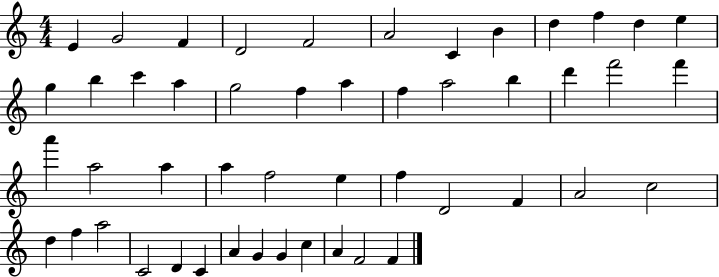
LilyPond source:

{
  \clef treble
  \numericTimeSignature
  \time 4/4
  \key c \major
  e'4 g'2 f'4 | d'2 f'2 | a'2 c'4 b'4 | d''4 f''4 d''4 e''4 | \break g''4 b''4 c'''4 a''4 | g''2 f''4 a''4 | f''4 a''2 b''4 | d'''4 f'''2 f'''4 | \break a'''4 a''2 a''4 | a''4 f''2 e''4 | f''4 d'2 f'4 | a'2 c''2 | \break d''4 f''4 a''2 | c'2 d'4 c'4 | a'4 g'4 g'4 c''4 | a'4 f'2 f'4 | \break \bar "|."
}